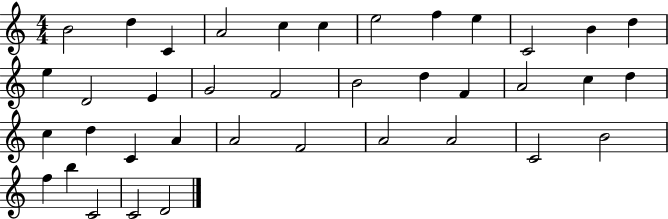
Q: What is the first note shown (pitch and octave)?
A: B4